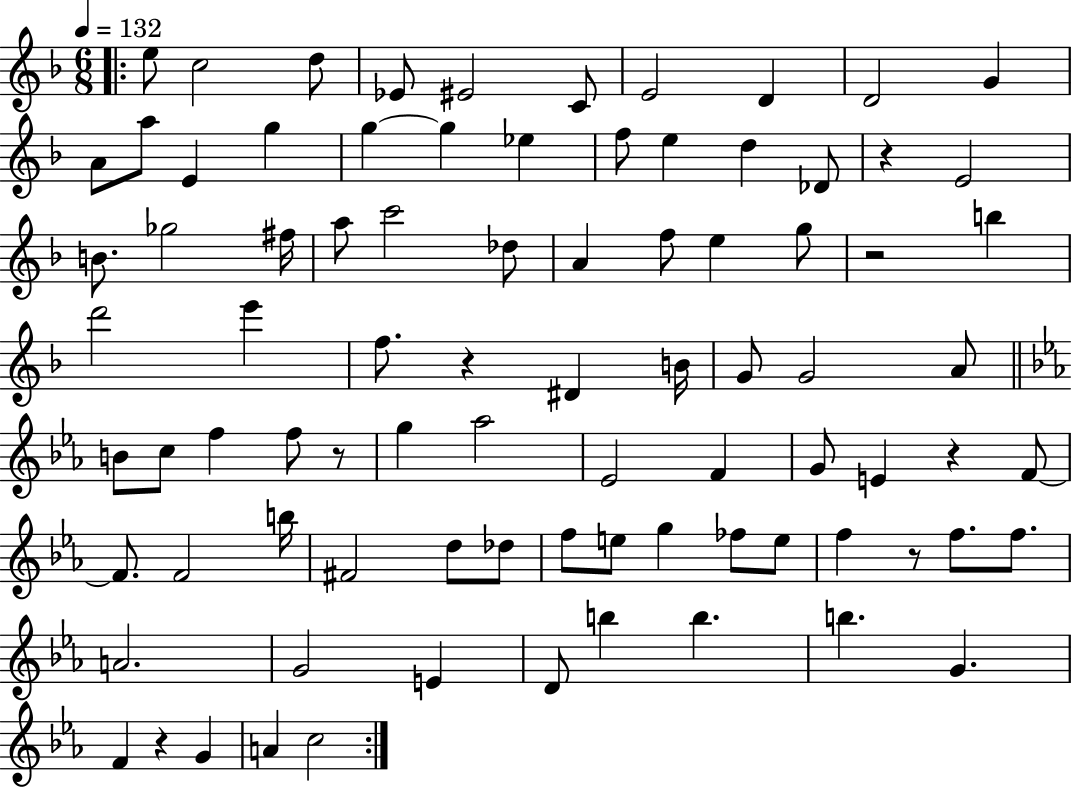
X:1
T:
M:6/8
L:1/8
Q:1/4=132
K:F
|: e c4 d | _E ^E4 C | E4 D2 | D4 G2 |
A a E2 g2 | g2- g2 _e2 | f e2 d2 _D | z2 E4 |
=B3/2 _g4 ^f/2 | a c'4 _d | A2 f e2 g | z4 =b2 |
d'4 e'2 | f3/2 z2 ^D2 =B/2 | G G4 A ||
K:Eb
=B c f2 f z | g2 a4 | E4 F2 | G =E2 z2 F- |
F3/2 F4 =b/2 | ^F4 d _d | f =e g2 _f =e | f2 z f3/2 f3/2 |
=A6 | G4 =E2 | D =b2 =b3 | =b3 G3 |
F2 z2 G2 | =A2 c4 :|